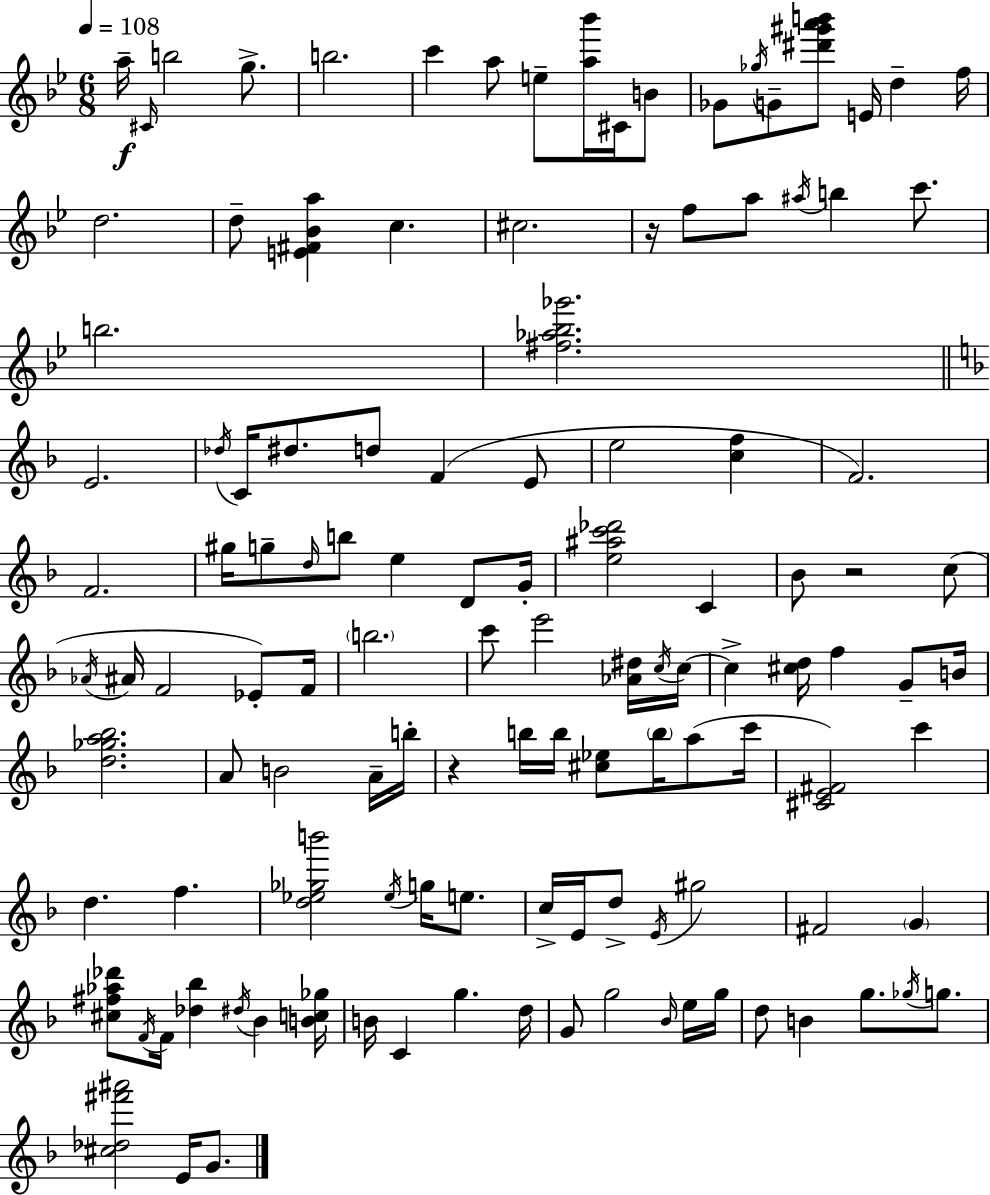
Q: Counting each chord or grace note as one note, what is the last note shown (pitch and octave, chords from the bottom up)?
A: G4